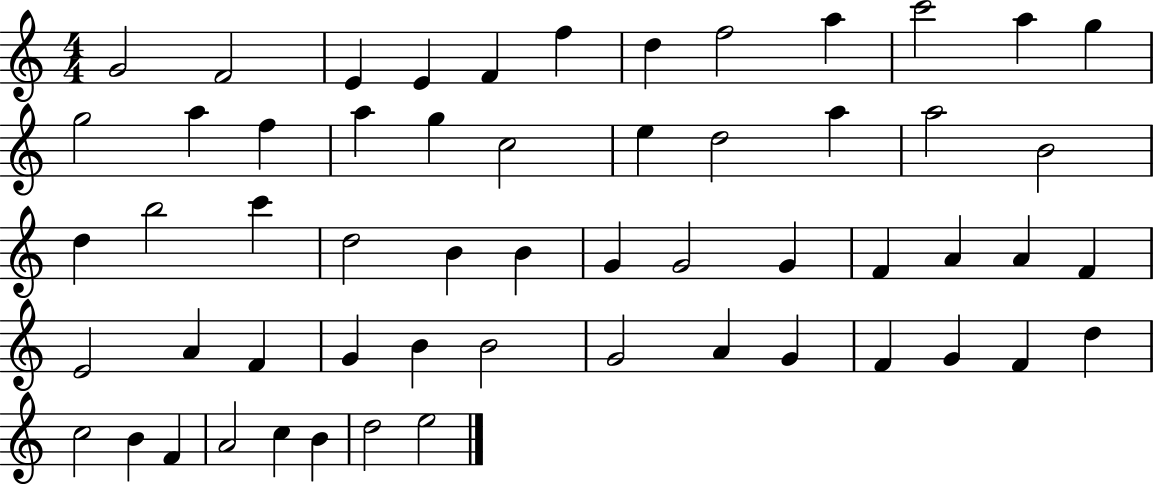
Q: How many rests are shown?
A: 0